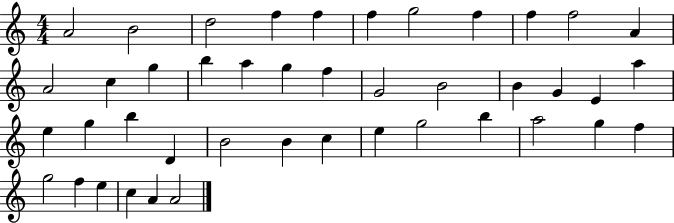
A4/h B4/h D5/h F5/q F5/q F5/q G5/h F5/q F5/q F5/h A4/q A4/h C5/q G5/q B5/q A5/q G5/q F5/q G4/h B4/h B4/q G4/q E4/q A5/q E5/q G5/q B5/q D4/q B4/h B4/q C5/q E5/q G5/h B5/q A5/h G5/q F5/q G5/h F5/q E5/q C5/q A4/q A4/h